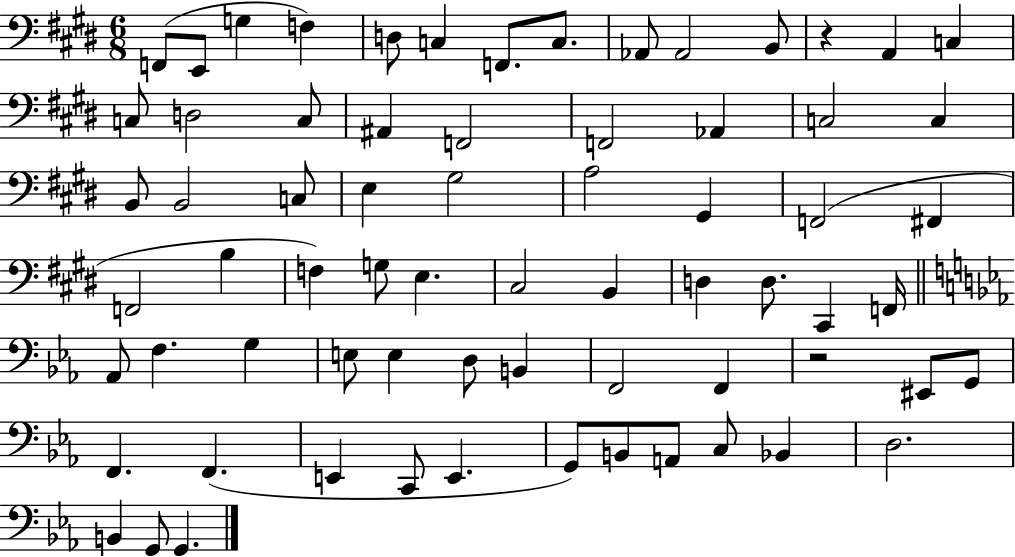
F2/e E2/e G3/q F3/q D3/e C3/q F2/e. C3/e. Ab2/e Ab2/h B2/e R/q A2/q C3/q C3/e D3/h C3/e A#2/q F2/h F2/h Ab2/q C3/h C3/q B2/e B2/h C3/e E3/q G#3/h A3/h G#2/q F2/h F#2/q F2/h B3/q F3/q G3/e E3/q. C#3/h B2/q D3/q D3/e. C#2/q F2/s Ab2/e F3/q. G3/q E3/e E3/q D3/e B2/q F2/h F2/q R/h E#2/e G2/e F2/q. F2/q. E2/q C2/e E2/q. G2/e B2/e A2/e C3/e Bb2/q D3/h. B2/q G2/e G2/q.